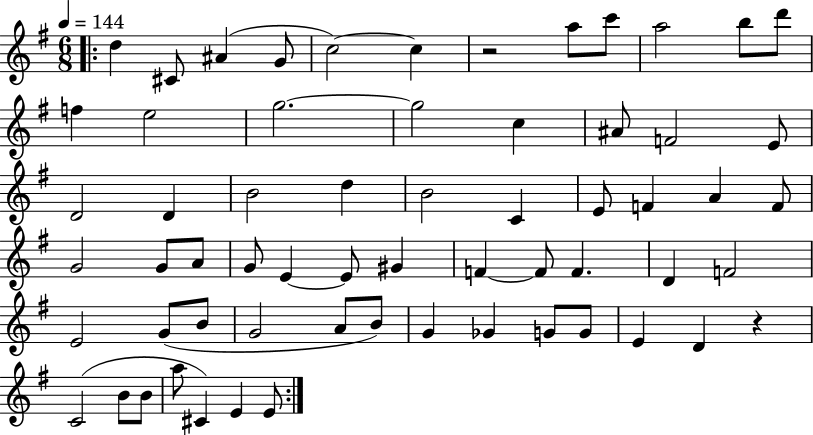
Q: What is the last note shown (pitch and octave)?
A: E4